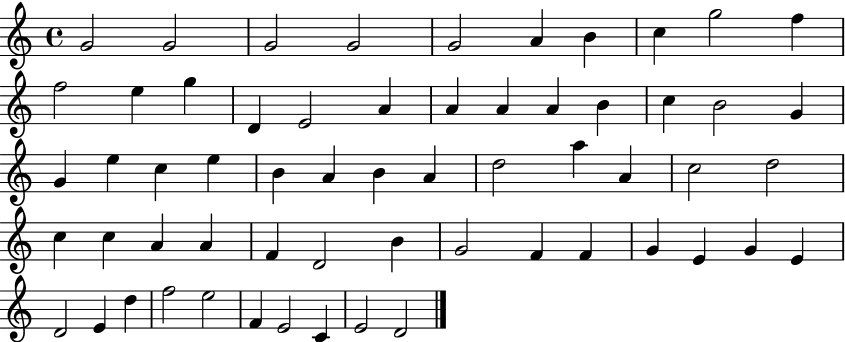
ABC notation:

X:1
T:
M:C
L:1/8
K:C
G4 G4 | G4 G4 | G4 A2 B2 | c2 g4 f2 |
f4 e2 g2 | D2 E4 A2 | A2 A2 A2 B2 | c2 B4 G2 |
G2 e2 c2 e2 | B2 A2 B2 A2 | d4 a2 A2 | c4 d4 |
c2 c2 A2 A2 | F2 D4 B2 | G4 F2 F2 | G2 E2 G2 E2 |
D4 E2 d2 | f4 e4 | F2 E4 C2 | E4 D4 |]